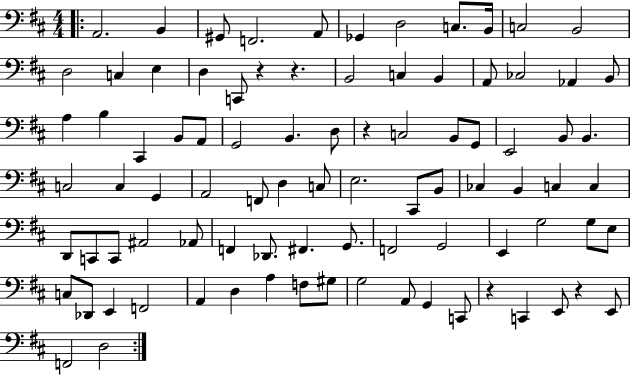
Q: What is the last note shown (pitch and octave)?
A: D3